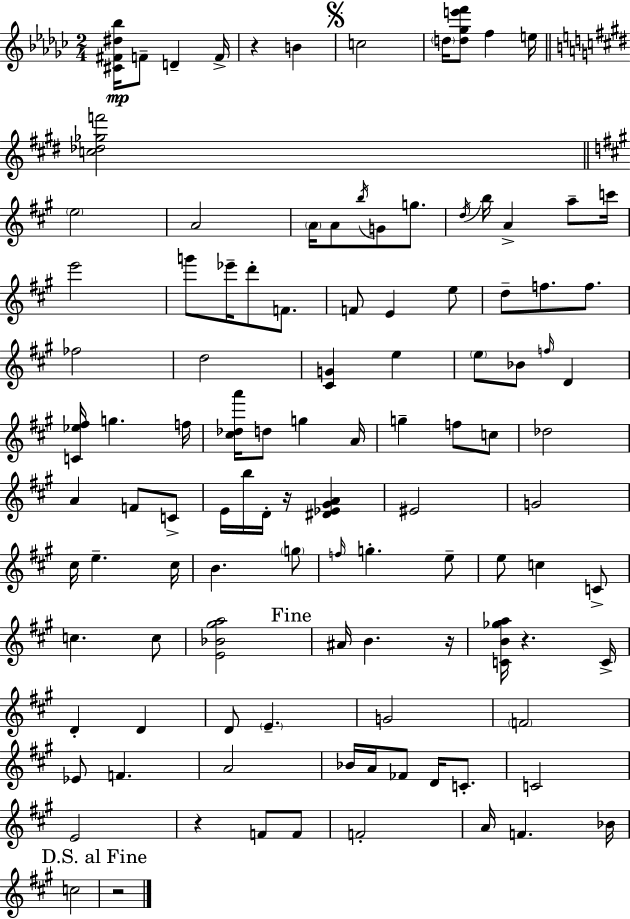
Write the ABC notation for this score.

X:1
T:
M:2/4
L:1/8
K:Ebm
!mp![^C^F^db]/2 !tenuto!=F !tenuto!=D2 !accent!=F/2 | z2 =B2 !segno!| =c4 | =d/2 [=dg=e'f'] f2 =e/2 ||
K:E
[=c_d_g=f']4 ||
K:A
e4 | A4 | A/2 A {/b/2} =G =g3/2 | {/d/2} b/2 !accent!A2 !tenuto!a =c'/2 |
e'4 | =g' !tenuto!_e'/2 .d' =F3/2 | =F E2 e | !tenuto!d =f3/2 =f3/2 |
_f4 | d4 | [C=G]2 e2 | e _B {=f/2} D2 |
[=C_ef]/2 =g3 =f/2 | [c_da']/2 =d =g2 A/2 | !tenuto!=g2 =f =c | _d4 |
A2 =F !accent!=C | E/2 b/2 .D/2 z/2 [^D_EGA]2 | ^E4 | =G4 |
c/2 !tenuto!e3 c/2 | B3 =g | {=f/2} .=g3 !tenuto!e | e =c2 !accent!=C |
=c3 =c | [E_Bga]4 "^Fine"| ^A/2 B3 z/2 | [=CB_ga]/2 z3 !accent!=C/2 |
.D2 D2 | D !tenuto!E3 | =G4 | =F4 |
_E =F3 | A4 | _B/2 A/2 _F D/2 .=C3/2 | =C4 |
E4 | z2 =F =F | .=F4 | A/2 =F3 _B/2 |
=c4 | z4 "^D.S. al Fine"|]